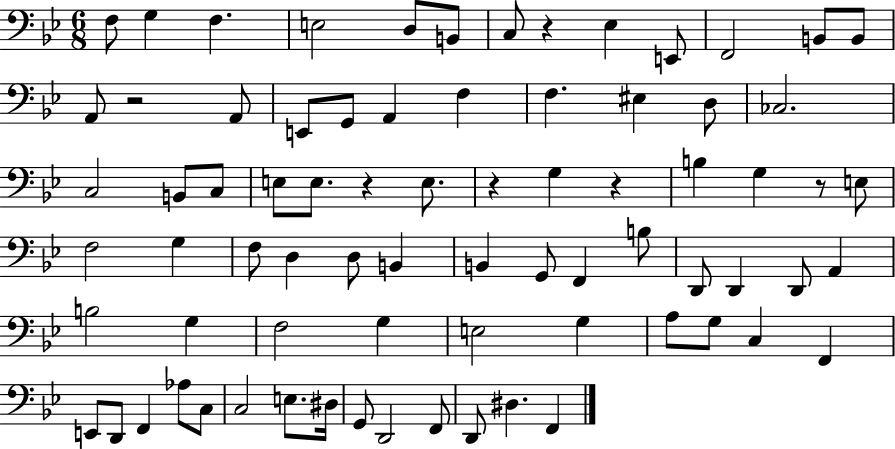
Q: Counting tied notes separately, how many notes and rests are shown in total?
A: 76